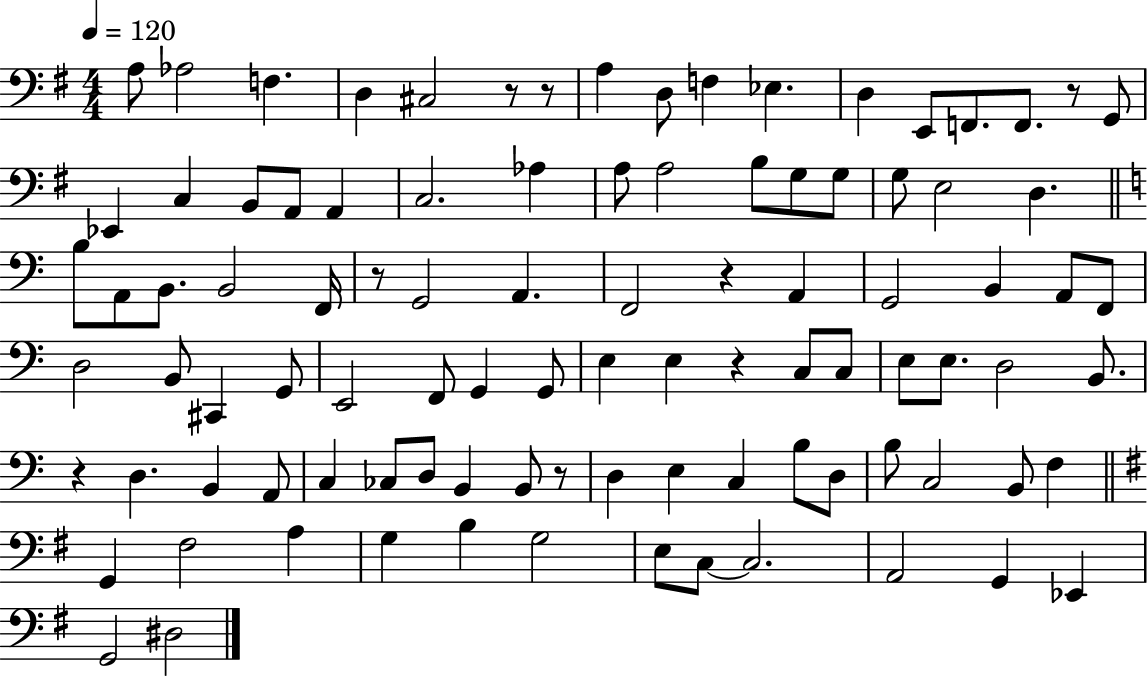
A3/e Ab3/h F3/q. D3/q C#3/h R/e R/e A3/q D3/e F3/q Eb3/q. D3/q E2/e F2/e. F2/e. R/e G2/e Eb2/q C3/q B2/e A2/e A2/q C3/h. Ab3/q A3/e A3/h B3/e G3/e G3/e G3/e E3/h D3/q. B3/e A2/e B2/e. B2/h F2/s R/e G2/h A2/q. F2/h R/q A2/q G2/h B2/q A2/e F2/e D3/h B2/e C#2/q G2/e E2/h F2/e G2/q G2/e E3/q E3/q R/q C3/e C3/e E3/e E3/e. D3/h B2/e. R/q D3/q. B2/q A2/e C3/q Cb3/e D3/e B2/q B2/e R/e D3/q E3/q C3/q B3/e D3/e B3/e C3/h B2/e F3/q G2/q F#3/h A3/q G3/q B3/q G3/h E3/e C3/e C3/h. A2/h G2/q Eb2/q G2/h D#3/h